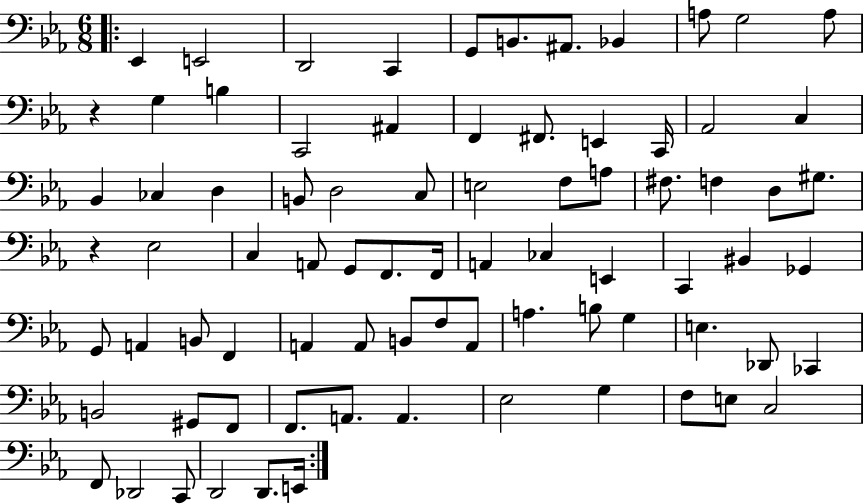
X:1
T:
M:6/8
L:1/8
K:Eb clef=bass
|: E,,2 =E,,4 | D,,4 C,,2 | G,, =B,,3/2 ^A,,3/2 _B,,2 | =A, G,4 =A, |
z2 G,2 =B,2 | C,,4 ^A,,2 | F,,2 ^F,,3/2 =E,,2 C,,/2 | A,,4 C,2 |
B,,2 _C,2 D,2 | =B,, D,4 C, | =E,4 F, =A, | ^F,3/2 =F,2 D, ^G,3/2 |
z2 E,4 | C,2 =A,, G,, F,,3/2 F,,/2 | =A,,2 _C,2 =E,,2 | C,,2 ^B,,2 _G,,2 |
G,, =A,,2 =B,, F,,2 | =A,,2 =A,, =B,, F, =A,, | =A,3 =B, G,2 | =E,3 _D,, _C,,2 |
=B,,4 ^G,, F,, | F,,3/2 =A,,3/2 =A,,3 | E,4 G,2 | F, =E, C,4 |
F,, _D,,4 C,, | D,,4 D,,3/2 =E,,/2 :|